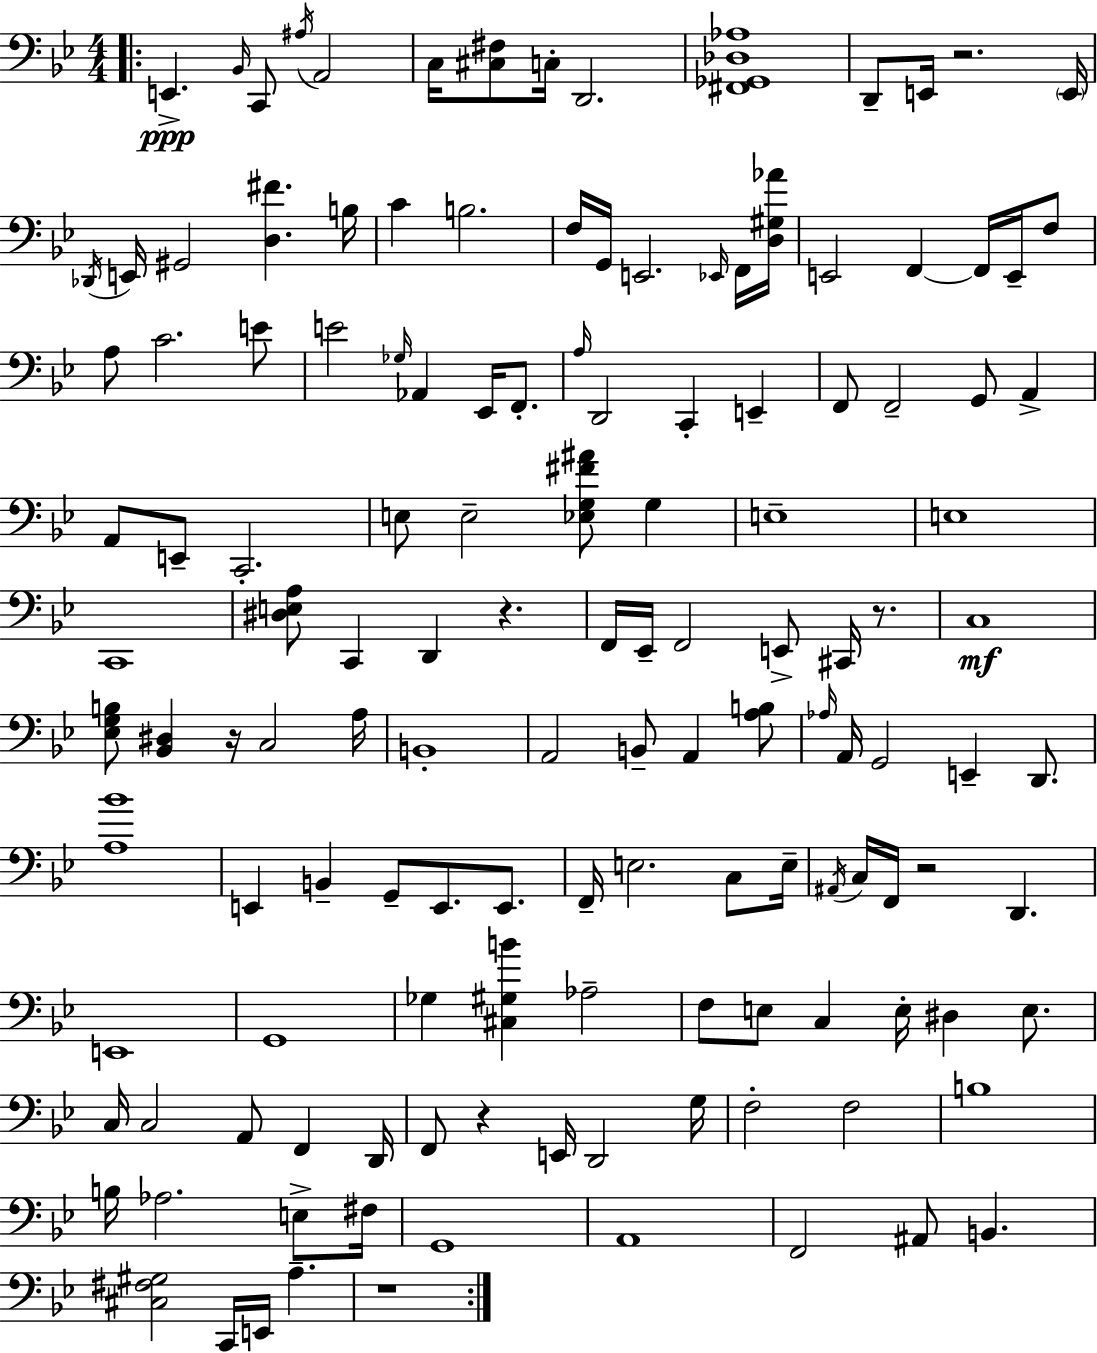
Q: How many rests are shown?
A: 7